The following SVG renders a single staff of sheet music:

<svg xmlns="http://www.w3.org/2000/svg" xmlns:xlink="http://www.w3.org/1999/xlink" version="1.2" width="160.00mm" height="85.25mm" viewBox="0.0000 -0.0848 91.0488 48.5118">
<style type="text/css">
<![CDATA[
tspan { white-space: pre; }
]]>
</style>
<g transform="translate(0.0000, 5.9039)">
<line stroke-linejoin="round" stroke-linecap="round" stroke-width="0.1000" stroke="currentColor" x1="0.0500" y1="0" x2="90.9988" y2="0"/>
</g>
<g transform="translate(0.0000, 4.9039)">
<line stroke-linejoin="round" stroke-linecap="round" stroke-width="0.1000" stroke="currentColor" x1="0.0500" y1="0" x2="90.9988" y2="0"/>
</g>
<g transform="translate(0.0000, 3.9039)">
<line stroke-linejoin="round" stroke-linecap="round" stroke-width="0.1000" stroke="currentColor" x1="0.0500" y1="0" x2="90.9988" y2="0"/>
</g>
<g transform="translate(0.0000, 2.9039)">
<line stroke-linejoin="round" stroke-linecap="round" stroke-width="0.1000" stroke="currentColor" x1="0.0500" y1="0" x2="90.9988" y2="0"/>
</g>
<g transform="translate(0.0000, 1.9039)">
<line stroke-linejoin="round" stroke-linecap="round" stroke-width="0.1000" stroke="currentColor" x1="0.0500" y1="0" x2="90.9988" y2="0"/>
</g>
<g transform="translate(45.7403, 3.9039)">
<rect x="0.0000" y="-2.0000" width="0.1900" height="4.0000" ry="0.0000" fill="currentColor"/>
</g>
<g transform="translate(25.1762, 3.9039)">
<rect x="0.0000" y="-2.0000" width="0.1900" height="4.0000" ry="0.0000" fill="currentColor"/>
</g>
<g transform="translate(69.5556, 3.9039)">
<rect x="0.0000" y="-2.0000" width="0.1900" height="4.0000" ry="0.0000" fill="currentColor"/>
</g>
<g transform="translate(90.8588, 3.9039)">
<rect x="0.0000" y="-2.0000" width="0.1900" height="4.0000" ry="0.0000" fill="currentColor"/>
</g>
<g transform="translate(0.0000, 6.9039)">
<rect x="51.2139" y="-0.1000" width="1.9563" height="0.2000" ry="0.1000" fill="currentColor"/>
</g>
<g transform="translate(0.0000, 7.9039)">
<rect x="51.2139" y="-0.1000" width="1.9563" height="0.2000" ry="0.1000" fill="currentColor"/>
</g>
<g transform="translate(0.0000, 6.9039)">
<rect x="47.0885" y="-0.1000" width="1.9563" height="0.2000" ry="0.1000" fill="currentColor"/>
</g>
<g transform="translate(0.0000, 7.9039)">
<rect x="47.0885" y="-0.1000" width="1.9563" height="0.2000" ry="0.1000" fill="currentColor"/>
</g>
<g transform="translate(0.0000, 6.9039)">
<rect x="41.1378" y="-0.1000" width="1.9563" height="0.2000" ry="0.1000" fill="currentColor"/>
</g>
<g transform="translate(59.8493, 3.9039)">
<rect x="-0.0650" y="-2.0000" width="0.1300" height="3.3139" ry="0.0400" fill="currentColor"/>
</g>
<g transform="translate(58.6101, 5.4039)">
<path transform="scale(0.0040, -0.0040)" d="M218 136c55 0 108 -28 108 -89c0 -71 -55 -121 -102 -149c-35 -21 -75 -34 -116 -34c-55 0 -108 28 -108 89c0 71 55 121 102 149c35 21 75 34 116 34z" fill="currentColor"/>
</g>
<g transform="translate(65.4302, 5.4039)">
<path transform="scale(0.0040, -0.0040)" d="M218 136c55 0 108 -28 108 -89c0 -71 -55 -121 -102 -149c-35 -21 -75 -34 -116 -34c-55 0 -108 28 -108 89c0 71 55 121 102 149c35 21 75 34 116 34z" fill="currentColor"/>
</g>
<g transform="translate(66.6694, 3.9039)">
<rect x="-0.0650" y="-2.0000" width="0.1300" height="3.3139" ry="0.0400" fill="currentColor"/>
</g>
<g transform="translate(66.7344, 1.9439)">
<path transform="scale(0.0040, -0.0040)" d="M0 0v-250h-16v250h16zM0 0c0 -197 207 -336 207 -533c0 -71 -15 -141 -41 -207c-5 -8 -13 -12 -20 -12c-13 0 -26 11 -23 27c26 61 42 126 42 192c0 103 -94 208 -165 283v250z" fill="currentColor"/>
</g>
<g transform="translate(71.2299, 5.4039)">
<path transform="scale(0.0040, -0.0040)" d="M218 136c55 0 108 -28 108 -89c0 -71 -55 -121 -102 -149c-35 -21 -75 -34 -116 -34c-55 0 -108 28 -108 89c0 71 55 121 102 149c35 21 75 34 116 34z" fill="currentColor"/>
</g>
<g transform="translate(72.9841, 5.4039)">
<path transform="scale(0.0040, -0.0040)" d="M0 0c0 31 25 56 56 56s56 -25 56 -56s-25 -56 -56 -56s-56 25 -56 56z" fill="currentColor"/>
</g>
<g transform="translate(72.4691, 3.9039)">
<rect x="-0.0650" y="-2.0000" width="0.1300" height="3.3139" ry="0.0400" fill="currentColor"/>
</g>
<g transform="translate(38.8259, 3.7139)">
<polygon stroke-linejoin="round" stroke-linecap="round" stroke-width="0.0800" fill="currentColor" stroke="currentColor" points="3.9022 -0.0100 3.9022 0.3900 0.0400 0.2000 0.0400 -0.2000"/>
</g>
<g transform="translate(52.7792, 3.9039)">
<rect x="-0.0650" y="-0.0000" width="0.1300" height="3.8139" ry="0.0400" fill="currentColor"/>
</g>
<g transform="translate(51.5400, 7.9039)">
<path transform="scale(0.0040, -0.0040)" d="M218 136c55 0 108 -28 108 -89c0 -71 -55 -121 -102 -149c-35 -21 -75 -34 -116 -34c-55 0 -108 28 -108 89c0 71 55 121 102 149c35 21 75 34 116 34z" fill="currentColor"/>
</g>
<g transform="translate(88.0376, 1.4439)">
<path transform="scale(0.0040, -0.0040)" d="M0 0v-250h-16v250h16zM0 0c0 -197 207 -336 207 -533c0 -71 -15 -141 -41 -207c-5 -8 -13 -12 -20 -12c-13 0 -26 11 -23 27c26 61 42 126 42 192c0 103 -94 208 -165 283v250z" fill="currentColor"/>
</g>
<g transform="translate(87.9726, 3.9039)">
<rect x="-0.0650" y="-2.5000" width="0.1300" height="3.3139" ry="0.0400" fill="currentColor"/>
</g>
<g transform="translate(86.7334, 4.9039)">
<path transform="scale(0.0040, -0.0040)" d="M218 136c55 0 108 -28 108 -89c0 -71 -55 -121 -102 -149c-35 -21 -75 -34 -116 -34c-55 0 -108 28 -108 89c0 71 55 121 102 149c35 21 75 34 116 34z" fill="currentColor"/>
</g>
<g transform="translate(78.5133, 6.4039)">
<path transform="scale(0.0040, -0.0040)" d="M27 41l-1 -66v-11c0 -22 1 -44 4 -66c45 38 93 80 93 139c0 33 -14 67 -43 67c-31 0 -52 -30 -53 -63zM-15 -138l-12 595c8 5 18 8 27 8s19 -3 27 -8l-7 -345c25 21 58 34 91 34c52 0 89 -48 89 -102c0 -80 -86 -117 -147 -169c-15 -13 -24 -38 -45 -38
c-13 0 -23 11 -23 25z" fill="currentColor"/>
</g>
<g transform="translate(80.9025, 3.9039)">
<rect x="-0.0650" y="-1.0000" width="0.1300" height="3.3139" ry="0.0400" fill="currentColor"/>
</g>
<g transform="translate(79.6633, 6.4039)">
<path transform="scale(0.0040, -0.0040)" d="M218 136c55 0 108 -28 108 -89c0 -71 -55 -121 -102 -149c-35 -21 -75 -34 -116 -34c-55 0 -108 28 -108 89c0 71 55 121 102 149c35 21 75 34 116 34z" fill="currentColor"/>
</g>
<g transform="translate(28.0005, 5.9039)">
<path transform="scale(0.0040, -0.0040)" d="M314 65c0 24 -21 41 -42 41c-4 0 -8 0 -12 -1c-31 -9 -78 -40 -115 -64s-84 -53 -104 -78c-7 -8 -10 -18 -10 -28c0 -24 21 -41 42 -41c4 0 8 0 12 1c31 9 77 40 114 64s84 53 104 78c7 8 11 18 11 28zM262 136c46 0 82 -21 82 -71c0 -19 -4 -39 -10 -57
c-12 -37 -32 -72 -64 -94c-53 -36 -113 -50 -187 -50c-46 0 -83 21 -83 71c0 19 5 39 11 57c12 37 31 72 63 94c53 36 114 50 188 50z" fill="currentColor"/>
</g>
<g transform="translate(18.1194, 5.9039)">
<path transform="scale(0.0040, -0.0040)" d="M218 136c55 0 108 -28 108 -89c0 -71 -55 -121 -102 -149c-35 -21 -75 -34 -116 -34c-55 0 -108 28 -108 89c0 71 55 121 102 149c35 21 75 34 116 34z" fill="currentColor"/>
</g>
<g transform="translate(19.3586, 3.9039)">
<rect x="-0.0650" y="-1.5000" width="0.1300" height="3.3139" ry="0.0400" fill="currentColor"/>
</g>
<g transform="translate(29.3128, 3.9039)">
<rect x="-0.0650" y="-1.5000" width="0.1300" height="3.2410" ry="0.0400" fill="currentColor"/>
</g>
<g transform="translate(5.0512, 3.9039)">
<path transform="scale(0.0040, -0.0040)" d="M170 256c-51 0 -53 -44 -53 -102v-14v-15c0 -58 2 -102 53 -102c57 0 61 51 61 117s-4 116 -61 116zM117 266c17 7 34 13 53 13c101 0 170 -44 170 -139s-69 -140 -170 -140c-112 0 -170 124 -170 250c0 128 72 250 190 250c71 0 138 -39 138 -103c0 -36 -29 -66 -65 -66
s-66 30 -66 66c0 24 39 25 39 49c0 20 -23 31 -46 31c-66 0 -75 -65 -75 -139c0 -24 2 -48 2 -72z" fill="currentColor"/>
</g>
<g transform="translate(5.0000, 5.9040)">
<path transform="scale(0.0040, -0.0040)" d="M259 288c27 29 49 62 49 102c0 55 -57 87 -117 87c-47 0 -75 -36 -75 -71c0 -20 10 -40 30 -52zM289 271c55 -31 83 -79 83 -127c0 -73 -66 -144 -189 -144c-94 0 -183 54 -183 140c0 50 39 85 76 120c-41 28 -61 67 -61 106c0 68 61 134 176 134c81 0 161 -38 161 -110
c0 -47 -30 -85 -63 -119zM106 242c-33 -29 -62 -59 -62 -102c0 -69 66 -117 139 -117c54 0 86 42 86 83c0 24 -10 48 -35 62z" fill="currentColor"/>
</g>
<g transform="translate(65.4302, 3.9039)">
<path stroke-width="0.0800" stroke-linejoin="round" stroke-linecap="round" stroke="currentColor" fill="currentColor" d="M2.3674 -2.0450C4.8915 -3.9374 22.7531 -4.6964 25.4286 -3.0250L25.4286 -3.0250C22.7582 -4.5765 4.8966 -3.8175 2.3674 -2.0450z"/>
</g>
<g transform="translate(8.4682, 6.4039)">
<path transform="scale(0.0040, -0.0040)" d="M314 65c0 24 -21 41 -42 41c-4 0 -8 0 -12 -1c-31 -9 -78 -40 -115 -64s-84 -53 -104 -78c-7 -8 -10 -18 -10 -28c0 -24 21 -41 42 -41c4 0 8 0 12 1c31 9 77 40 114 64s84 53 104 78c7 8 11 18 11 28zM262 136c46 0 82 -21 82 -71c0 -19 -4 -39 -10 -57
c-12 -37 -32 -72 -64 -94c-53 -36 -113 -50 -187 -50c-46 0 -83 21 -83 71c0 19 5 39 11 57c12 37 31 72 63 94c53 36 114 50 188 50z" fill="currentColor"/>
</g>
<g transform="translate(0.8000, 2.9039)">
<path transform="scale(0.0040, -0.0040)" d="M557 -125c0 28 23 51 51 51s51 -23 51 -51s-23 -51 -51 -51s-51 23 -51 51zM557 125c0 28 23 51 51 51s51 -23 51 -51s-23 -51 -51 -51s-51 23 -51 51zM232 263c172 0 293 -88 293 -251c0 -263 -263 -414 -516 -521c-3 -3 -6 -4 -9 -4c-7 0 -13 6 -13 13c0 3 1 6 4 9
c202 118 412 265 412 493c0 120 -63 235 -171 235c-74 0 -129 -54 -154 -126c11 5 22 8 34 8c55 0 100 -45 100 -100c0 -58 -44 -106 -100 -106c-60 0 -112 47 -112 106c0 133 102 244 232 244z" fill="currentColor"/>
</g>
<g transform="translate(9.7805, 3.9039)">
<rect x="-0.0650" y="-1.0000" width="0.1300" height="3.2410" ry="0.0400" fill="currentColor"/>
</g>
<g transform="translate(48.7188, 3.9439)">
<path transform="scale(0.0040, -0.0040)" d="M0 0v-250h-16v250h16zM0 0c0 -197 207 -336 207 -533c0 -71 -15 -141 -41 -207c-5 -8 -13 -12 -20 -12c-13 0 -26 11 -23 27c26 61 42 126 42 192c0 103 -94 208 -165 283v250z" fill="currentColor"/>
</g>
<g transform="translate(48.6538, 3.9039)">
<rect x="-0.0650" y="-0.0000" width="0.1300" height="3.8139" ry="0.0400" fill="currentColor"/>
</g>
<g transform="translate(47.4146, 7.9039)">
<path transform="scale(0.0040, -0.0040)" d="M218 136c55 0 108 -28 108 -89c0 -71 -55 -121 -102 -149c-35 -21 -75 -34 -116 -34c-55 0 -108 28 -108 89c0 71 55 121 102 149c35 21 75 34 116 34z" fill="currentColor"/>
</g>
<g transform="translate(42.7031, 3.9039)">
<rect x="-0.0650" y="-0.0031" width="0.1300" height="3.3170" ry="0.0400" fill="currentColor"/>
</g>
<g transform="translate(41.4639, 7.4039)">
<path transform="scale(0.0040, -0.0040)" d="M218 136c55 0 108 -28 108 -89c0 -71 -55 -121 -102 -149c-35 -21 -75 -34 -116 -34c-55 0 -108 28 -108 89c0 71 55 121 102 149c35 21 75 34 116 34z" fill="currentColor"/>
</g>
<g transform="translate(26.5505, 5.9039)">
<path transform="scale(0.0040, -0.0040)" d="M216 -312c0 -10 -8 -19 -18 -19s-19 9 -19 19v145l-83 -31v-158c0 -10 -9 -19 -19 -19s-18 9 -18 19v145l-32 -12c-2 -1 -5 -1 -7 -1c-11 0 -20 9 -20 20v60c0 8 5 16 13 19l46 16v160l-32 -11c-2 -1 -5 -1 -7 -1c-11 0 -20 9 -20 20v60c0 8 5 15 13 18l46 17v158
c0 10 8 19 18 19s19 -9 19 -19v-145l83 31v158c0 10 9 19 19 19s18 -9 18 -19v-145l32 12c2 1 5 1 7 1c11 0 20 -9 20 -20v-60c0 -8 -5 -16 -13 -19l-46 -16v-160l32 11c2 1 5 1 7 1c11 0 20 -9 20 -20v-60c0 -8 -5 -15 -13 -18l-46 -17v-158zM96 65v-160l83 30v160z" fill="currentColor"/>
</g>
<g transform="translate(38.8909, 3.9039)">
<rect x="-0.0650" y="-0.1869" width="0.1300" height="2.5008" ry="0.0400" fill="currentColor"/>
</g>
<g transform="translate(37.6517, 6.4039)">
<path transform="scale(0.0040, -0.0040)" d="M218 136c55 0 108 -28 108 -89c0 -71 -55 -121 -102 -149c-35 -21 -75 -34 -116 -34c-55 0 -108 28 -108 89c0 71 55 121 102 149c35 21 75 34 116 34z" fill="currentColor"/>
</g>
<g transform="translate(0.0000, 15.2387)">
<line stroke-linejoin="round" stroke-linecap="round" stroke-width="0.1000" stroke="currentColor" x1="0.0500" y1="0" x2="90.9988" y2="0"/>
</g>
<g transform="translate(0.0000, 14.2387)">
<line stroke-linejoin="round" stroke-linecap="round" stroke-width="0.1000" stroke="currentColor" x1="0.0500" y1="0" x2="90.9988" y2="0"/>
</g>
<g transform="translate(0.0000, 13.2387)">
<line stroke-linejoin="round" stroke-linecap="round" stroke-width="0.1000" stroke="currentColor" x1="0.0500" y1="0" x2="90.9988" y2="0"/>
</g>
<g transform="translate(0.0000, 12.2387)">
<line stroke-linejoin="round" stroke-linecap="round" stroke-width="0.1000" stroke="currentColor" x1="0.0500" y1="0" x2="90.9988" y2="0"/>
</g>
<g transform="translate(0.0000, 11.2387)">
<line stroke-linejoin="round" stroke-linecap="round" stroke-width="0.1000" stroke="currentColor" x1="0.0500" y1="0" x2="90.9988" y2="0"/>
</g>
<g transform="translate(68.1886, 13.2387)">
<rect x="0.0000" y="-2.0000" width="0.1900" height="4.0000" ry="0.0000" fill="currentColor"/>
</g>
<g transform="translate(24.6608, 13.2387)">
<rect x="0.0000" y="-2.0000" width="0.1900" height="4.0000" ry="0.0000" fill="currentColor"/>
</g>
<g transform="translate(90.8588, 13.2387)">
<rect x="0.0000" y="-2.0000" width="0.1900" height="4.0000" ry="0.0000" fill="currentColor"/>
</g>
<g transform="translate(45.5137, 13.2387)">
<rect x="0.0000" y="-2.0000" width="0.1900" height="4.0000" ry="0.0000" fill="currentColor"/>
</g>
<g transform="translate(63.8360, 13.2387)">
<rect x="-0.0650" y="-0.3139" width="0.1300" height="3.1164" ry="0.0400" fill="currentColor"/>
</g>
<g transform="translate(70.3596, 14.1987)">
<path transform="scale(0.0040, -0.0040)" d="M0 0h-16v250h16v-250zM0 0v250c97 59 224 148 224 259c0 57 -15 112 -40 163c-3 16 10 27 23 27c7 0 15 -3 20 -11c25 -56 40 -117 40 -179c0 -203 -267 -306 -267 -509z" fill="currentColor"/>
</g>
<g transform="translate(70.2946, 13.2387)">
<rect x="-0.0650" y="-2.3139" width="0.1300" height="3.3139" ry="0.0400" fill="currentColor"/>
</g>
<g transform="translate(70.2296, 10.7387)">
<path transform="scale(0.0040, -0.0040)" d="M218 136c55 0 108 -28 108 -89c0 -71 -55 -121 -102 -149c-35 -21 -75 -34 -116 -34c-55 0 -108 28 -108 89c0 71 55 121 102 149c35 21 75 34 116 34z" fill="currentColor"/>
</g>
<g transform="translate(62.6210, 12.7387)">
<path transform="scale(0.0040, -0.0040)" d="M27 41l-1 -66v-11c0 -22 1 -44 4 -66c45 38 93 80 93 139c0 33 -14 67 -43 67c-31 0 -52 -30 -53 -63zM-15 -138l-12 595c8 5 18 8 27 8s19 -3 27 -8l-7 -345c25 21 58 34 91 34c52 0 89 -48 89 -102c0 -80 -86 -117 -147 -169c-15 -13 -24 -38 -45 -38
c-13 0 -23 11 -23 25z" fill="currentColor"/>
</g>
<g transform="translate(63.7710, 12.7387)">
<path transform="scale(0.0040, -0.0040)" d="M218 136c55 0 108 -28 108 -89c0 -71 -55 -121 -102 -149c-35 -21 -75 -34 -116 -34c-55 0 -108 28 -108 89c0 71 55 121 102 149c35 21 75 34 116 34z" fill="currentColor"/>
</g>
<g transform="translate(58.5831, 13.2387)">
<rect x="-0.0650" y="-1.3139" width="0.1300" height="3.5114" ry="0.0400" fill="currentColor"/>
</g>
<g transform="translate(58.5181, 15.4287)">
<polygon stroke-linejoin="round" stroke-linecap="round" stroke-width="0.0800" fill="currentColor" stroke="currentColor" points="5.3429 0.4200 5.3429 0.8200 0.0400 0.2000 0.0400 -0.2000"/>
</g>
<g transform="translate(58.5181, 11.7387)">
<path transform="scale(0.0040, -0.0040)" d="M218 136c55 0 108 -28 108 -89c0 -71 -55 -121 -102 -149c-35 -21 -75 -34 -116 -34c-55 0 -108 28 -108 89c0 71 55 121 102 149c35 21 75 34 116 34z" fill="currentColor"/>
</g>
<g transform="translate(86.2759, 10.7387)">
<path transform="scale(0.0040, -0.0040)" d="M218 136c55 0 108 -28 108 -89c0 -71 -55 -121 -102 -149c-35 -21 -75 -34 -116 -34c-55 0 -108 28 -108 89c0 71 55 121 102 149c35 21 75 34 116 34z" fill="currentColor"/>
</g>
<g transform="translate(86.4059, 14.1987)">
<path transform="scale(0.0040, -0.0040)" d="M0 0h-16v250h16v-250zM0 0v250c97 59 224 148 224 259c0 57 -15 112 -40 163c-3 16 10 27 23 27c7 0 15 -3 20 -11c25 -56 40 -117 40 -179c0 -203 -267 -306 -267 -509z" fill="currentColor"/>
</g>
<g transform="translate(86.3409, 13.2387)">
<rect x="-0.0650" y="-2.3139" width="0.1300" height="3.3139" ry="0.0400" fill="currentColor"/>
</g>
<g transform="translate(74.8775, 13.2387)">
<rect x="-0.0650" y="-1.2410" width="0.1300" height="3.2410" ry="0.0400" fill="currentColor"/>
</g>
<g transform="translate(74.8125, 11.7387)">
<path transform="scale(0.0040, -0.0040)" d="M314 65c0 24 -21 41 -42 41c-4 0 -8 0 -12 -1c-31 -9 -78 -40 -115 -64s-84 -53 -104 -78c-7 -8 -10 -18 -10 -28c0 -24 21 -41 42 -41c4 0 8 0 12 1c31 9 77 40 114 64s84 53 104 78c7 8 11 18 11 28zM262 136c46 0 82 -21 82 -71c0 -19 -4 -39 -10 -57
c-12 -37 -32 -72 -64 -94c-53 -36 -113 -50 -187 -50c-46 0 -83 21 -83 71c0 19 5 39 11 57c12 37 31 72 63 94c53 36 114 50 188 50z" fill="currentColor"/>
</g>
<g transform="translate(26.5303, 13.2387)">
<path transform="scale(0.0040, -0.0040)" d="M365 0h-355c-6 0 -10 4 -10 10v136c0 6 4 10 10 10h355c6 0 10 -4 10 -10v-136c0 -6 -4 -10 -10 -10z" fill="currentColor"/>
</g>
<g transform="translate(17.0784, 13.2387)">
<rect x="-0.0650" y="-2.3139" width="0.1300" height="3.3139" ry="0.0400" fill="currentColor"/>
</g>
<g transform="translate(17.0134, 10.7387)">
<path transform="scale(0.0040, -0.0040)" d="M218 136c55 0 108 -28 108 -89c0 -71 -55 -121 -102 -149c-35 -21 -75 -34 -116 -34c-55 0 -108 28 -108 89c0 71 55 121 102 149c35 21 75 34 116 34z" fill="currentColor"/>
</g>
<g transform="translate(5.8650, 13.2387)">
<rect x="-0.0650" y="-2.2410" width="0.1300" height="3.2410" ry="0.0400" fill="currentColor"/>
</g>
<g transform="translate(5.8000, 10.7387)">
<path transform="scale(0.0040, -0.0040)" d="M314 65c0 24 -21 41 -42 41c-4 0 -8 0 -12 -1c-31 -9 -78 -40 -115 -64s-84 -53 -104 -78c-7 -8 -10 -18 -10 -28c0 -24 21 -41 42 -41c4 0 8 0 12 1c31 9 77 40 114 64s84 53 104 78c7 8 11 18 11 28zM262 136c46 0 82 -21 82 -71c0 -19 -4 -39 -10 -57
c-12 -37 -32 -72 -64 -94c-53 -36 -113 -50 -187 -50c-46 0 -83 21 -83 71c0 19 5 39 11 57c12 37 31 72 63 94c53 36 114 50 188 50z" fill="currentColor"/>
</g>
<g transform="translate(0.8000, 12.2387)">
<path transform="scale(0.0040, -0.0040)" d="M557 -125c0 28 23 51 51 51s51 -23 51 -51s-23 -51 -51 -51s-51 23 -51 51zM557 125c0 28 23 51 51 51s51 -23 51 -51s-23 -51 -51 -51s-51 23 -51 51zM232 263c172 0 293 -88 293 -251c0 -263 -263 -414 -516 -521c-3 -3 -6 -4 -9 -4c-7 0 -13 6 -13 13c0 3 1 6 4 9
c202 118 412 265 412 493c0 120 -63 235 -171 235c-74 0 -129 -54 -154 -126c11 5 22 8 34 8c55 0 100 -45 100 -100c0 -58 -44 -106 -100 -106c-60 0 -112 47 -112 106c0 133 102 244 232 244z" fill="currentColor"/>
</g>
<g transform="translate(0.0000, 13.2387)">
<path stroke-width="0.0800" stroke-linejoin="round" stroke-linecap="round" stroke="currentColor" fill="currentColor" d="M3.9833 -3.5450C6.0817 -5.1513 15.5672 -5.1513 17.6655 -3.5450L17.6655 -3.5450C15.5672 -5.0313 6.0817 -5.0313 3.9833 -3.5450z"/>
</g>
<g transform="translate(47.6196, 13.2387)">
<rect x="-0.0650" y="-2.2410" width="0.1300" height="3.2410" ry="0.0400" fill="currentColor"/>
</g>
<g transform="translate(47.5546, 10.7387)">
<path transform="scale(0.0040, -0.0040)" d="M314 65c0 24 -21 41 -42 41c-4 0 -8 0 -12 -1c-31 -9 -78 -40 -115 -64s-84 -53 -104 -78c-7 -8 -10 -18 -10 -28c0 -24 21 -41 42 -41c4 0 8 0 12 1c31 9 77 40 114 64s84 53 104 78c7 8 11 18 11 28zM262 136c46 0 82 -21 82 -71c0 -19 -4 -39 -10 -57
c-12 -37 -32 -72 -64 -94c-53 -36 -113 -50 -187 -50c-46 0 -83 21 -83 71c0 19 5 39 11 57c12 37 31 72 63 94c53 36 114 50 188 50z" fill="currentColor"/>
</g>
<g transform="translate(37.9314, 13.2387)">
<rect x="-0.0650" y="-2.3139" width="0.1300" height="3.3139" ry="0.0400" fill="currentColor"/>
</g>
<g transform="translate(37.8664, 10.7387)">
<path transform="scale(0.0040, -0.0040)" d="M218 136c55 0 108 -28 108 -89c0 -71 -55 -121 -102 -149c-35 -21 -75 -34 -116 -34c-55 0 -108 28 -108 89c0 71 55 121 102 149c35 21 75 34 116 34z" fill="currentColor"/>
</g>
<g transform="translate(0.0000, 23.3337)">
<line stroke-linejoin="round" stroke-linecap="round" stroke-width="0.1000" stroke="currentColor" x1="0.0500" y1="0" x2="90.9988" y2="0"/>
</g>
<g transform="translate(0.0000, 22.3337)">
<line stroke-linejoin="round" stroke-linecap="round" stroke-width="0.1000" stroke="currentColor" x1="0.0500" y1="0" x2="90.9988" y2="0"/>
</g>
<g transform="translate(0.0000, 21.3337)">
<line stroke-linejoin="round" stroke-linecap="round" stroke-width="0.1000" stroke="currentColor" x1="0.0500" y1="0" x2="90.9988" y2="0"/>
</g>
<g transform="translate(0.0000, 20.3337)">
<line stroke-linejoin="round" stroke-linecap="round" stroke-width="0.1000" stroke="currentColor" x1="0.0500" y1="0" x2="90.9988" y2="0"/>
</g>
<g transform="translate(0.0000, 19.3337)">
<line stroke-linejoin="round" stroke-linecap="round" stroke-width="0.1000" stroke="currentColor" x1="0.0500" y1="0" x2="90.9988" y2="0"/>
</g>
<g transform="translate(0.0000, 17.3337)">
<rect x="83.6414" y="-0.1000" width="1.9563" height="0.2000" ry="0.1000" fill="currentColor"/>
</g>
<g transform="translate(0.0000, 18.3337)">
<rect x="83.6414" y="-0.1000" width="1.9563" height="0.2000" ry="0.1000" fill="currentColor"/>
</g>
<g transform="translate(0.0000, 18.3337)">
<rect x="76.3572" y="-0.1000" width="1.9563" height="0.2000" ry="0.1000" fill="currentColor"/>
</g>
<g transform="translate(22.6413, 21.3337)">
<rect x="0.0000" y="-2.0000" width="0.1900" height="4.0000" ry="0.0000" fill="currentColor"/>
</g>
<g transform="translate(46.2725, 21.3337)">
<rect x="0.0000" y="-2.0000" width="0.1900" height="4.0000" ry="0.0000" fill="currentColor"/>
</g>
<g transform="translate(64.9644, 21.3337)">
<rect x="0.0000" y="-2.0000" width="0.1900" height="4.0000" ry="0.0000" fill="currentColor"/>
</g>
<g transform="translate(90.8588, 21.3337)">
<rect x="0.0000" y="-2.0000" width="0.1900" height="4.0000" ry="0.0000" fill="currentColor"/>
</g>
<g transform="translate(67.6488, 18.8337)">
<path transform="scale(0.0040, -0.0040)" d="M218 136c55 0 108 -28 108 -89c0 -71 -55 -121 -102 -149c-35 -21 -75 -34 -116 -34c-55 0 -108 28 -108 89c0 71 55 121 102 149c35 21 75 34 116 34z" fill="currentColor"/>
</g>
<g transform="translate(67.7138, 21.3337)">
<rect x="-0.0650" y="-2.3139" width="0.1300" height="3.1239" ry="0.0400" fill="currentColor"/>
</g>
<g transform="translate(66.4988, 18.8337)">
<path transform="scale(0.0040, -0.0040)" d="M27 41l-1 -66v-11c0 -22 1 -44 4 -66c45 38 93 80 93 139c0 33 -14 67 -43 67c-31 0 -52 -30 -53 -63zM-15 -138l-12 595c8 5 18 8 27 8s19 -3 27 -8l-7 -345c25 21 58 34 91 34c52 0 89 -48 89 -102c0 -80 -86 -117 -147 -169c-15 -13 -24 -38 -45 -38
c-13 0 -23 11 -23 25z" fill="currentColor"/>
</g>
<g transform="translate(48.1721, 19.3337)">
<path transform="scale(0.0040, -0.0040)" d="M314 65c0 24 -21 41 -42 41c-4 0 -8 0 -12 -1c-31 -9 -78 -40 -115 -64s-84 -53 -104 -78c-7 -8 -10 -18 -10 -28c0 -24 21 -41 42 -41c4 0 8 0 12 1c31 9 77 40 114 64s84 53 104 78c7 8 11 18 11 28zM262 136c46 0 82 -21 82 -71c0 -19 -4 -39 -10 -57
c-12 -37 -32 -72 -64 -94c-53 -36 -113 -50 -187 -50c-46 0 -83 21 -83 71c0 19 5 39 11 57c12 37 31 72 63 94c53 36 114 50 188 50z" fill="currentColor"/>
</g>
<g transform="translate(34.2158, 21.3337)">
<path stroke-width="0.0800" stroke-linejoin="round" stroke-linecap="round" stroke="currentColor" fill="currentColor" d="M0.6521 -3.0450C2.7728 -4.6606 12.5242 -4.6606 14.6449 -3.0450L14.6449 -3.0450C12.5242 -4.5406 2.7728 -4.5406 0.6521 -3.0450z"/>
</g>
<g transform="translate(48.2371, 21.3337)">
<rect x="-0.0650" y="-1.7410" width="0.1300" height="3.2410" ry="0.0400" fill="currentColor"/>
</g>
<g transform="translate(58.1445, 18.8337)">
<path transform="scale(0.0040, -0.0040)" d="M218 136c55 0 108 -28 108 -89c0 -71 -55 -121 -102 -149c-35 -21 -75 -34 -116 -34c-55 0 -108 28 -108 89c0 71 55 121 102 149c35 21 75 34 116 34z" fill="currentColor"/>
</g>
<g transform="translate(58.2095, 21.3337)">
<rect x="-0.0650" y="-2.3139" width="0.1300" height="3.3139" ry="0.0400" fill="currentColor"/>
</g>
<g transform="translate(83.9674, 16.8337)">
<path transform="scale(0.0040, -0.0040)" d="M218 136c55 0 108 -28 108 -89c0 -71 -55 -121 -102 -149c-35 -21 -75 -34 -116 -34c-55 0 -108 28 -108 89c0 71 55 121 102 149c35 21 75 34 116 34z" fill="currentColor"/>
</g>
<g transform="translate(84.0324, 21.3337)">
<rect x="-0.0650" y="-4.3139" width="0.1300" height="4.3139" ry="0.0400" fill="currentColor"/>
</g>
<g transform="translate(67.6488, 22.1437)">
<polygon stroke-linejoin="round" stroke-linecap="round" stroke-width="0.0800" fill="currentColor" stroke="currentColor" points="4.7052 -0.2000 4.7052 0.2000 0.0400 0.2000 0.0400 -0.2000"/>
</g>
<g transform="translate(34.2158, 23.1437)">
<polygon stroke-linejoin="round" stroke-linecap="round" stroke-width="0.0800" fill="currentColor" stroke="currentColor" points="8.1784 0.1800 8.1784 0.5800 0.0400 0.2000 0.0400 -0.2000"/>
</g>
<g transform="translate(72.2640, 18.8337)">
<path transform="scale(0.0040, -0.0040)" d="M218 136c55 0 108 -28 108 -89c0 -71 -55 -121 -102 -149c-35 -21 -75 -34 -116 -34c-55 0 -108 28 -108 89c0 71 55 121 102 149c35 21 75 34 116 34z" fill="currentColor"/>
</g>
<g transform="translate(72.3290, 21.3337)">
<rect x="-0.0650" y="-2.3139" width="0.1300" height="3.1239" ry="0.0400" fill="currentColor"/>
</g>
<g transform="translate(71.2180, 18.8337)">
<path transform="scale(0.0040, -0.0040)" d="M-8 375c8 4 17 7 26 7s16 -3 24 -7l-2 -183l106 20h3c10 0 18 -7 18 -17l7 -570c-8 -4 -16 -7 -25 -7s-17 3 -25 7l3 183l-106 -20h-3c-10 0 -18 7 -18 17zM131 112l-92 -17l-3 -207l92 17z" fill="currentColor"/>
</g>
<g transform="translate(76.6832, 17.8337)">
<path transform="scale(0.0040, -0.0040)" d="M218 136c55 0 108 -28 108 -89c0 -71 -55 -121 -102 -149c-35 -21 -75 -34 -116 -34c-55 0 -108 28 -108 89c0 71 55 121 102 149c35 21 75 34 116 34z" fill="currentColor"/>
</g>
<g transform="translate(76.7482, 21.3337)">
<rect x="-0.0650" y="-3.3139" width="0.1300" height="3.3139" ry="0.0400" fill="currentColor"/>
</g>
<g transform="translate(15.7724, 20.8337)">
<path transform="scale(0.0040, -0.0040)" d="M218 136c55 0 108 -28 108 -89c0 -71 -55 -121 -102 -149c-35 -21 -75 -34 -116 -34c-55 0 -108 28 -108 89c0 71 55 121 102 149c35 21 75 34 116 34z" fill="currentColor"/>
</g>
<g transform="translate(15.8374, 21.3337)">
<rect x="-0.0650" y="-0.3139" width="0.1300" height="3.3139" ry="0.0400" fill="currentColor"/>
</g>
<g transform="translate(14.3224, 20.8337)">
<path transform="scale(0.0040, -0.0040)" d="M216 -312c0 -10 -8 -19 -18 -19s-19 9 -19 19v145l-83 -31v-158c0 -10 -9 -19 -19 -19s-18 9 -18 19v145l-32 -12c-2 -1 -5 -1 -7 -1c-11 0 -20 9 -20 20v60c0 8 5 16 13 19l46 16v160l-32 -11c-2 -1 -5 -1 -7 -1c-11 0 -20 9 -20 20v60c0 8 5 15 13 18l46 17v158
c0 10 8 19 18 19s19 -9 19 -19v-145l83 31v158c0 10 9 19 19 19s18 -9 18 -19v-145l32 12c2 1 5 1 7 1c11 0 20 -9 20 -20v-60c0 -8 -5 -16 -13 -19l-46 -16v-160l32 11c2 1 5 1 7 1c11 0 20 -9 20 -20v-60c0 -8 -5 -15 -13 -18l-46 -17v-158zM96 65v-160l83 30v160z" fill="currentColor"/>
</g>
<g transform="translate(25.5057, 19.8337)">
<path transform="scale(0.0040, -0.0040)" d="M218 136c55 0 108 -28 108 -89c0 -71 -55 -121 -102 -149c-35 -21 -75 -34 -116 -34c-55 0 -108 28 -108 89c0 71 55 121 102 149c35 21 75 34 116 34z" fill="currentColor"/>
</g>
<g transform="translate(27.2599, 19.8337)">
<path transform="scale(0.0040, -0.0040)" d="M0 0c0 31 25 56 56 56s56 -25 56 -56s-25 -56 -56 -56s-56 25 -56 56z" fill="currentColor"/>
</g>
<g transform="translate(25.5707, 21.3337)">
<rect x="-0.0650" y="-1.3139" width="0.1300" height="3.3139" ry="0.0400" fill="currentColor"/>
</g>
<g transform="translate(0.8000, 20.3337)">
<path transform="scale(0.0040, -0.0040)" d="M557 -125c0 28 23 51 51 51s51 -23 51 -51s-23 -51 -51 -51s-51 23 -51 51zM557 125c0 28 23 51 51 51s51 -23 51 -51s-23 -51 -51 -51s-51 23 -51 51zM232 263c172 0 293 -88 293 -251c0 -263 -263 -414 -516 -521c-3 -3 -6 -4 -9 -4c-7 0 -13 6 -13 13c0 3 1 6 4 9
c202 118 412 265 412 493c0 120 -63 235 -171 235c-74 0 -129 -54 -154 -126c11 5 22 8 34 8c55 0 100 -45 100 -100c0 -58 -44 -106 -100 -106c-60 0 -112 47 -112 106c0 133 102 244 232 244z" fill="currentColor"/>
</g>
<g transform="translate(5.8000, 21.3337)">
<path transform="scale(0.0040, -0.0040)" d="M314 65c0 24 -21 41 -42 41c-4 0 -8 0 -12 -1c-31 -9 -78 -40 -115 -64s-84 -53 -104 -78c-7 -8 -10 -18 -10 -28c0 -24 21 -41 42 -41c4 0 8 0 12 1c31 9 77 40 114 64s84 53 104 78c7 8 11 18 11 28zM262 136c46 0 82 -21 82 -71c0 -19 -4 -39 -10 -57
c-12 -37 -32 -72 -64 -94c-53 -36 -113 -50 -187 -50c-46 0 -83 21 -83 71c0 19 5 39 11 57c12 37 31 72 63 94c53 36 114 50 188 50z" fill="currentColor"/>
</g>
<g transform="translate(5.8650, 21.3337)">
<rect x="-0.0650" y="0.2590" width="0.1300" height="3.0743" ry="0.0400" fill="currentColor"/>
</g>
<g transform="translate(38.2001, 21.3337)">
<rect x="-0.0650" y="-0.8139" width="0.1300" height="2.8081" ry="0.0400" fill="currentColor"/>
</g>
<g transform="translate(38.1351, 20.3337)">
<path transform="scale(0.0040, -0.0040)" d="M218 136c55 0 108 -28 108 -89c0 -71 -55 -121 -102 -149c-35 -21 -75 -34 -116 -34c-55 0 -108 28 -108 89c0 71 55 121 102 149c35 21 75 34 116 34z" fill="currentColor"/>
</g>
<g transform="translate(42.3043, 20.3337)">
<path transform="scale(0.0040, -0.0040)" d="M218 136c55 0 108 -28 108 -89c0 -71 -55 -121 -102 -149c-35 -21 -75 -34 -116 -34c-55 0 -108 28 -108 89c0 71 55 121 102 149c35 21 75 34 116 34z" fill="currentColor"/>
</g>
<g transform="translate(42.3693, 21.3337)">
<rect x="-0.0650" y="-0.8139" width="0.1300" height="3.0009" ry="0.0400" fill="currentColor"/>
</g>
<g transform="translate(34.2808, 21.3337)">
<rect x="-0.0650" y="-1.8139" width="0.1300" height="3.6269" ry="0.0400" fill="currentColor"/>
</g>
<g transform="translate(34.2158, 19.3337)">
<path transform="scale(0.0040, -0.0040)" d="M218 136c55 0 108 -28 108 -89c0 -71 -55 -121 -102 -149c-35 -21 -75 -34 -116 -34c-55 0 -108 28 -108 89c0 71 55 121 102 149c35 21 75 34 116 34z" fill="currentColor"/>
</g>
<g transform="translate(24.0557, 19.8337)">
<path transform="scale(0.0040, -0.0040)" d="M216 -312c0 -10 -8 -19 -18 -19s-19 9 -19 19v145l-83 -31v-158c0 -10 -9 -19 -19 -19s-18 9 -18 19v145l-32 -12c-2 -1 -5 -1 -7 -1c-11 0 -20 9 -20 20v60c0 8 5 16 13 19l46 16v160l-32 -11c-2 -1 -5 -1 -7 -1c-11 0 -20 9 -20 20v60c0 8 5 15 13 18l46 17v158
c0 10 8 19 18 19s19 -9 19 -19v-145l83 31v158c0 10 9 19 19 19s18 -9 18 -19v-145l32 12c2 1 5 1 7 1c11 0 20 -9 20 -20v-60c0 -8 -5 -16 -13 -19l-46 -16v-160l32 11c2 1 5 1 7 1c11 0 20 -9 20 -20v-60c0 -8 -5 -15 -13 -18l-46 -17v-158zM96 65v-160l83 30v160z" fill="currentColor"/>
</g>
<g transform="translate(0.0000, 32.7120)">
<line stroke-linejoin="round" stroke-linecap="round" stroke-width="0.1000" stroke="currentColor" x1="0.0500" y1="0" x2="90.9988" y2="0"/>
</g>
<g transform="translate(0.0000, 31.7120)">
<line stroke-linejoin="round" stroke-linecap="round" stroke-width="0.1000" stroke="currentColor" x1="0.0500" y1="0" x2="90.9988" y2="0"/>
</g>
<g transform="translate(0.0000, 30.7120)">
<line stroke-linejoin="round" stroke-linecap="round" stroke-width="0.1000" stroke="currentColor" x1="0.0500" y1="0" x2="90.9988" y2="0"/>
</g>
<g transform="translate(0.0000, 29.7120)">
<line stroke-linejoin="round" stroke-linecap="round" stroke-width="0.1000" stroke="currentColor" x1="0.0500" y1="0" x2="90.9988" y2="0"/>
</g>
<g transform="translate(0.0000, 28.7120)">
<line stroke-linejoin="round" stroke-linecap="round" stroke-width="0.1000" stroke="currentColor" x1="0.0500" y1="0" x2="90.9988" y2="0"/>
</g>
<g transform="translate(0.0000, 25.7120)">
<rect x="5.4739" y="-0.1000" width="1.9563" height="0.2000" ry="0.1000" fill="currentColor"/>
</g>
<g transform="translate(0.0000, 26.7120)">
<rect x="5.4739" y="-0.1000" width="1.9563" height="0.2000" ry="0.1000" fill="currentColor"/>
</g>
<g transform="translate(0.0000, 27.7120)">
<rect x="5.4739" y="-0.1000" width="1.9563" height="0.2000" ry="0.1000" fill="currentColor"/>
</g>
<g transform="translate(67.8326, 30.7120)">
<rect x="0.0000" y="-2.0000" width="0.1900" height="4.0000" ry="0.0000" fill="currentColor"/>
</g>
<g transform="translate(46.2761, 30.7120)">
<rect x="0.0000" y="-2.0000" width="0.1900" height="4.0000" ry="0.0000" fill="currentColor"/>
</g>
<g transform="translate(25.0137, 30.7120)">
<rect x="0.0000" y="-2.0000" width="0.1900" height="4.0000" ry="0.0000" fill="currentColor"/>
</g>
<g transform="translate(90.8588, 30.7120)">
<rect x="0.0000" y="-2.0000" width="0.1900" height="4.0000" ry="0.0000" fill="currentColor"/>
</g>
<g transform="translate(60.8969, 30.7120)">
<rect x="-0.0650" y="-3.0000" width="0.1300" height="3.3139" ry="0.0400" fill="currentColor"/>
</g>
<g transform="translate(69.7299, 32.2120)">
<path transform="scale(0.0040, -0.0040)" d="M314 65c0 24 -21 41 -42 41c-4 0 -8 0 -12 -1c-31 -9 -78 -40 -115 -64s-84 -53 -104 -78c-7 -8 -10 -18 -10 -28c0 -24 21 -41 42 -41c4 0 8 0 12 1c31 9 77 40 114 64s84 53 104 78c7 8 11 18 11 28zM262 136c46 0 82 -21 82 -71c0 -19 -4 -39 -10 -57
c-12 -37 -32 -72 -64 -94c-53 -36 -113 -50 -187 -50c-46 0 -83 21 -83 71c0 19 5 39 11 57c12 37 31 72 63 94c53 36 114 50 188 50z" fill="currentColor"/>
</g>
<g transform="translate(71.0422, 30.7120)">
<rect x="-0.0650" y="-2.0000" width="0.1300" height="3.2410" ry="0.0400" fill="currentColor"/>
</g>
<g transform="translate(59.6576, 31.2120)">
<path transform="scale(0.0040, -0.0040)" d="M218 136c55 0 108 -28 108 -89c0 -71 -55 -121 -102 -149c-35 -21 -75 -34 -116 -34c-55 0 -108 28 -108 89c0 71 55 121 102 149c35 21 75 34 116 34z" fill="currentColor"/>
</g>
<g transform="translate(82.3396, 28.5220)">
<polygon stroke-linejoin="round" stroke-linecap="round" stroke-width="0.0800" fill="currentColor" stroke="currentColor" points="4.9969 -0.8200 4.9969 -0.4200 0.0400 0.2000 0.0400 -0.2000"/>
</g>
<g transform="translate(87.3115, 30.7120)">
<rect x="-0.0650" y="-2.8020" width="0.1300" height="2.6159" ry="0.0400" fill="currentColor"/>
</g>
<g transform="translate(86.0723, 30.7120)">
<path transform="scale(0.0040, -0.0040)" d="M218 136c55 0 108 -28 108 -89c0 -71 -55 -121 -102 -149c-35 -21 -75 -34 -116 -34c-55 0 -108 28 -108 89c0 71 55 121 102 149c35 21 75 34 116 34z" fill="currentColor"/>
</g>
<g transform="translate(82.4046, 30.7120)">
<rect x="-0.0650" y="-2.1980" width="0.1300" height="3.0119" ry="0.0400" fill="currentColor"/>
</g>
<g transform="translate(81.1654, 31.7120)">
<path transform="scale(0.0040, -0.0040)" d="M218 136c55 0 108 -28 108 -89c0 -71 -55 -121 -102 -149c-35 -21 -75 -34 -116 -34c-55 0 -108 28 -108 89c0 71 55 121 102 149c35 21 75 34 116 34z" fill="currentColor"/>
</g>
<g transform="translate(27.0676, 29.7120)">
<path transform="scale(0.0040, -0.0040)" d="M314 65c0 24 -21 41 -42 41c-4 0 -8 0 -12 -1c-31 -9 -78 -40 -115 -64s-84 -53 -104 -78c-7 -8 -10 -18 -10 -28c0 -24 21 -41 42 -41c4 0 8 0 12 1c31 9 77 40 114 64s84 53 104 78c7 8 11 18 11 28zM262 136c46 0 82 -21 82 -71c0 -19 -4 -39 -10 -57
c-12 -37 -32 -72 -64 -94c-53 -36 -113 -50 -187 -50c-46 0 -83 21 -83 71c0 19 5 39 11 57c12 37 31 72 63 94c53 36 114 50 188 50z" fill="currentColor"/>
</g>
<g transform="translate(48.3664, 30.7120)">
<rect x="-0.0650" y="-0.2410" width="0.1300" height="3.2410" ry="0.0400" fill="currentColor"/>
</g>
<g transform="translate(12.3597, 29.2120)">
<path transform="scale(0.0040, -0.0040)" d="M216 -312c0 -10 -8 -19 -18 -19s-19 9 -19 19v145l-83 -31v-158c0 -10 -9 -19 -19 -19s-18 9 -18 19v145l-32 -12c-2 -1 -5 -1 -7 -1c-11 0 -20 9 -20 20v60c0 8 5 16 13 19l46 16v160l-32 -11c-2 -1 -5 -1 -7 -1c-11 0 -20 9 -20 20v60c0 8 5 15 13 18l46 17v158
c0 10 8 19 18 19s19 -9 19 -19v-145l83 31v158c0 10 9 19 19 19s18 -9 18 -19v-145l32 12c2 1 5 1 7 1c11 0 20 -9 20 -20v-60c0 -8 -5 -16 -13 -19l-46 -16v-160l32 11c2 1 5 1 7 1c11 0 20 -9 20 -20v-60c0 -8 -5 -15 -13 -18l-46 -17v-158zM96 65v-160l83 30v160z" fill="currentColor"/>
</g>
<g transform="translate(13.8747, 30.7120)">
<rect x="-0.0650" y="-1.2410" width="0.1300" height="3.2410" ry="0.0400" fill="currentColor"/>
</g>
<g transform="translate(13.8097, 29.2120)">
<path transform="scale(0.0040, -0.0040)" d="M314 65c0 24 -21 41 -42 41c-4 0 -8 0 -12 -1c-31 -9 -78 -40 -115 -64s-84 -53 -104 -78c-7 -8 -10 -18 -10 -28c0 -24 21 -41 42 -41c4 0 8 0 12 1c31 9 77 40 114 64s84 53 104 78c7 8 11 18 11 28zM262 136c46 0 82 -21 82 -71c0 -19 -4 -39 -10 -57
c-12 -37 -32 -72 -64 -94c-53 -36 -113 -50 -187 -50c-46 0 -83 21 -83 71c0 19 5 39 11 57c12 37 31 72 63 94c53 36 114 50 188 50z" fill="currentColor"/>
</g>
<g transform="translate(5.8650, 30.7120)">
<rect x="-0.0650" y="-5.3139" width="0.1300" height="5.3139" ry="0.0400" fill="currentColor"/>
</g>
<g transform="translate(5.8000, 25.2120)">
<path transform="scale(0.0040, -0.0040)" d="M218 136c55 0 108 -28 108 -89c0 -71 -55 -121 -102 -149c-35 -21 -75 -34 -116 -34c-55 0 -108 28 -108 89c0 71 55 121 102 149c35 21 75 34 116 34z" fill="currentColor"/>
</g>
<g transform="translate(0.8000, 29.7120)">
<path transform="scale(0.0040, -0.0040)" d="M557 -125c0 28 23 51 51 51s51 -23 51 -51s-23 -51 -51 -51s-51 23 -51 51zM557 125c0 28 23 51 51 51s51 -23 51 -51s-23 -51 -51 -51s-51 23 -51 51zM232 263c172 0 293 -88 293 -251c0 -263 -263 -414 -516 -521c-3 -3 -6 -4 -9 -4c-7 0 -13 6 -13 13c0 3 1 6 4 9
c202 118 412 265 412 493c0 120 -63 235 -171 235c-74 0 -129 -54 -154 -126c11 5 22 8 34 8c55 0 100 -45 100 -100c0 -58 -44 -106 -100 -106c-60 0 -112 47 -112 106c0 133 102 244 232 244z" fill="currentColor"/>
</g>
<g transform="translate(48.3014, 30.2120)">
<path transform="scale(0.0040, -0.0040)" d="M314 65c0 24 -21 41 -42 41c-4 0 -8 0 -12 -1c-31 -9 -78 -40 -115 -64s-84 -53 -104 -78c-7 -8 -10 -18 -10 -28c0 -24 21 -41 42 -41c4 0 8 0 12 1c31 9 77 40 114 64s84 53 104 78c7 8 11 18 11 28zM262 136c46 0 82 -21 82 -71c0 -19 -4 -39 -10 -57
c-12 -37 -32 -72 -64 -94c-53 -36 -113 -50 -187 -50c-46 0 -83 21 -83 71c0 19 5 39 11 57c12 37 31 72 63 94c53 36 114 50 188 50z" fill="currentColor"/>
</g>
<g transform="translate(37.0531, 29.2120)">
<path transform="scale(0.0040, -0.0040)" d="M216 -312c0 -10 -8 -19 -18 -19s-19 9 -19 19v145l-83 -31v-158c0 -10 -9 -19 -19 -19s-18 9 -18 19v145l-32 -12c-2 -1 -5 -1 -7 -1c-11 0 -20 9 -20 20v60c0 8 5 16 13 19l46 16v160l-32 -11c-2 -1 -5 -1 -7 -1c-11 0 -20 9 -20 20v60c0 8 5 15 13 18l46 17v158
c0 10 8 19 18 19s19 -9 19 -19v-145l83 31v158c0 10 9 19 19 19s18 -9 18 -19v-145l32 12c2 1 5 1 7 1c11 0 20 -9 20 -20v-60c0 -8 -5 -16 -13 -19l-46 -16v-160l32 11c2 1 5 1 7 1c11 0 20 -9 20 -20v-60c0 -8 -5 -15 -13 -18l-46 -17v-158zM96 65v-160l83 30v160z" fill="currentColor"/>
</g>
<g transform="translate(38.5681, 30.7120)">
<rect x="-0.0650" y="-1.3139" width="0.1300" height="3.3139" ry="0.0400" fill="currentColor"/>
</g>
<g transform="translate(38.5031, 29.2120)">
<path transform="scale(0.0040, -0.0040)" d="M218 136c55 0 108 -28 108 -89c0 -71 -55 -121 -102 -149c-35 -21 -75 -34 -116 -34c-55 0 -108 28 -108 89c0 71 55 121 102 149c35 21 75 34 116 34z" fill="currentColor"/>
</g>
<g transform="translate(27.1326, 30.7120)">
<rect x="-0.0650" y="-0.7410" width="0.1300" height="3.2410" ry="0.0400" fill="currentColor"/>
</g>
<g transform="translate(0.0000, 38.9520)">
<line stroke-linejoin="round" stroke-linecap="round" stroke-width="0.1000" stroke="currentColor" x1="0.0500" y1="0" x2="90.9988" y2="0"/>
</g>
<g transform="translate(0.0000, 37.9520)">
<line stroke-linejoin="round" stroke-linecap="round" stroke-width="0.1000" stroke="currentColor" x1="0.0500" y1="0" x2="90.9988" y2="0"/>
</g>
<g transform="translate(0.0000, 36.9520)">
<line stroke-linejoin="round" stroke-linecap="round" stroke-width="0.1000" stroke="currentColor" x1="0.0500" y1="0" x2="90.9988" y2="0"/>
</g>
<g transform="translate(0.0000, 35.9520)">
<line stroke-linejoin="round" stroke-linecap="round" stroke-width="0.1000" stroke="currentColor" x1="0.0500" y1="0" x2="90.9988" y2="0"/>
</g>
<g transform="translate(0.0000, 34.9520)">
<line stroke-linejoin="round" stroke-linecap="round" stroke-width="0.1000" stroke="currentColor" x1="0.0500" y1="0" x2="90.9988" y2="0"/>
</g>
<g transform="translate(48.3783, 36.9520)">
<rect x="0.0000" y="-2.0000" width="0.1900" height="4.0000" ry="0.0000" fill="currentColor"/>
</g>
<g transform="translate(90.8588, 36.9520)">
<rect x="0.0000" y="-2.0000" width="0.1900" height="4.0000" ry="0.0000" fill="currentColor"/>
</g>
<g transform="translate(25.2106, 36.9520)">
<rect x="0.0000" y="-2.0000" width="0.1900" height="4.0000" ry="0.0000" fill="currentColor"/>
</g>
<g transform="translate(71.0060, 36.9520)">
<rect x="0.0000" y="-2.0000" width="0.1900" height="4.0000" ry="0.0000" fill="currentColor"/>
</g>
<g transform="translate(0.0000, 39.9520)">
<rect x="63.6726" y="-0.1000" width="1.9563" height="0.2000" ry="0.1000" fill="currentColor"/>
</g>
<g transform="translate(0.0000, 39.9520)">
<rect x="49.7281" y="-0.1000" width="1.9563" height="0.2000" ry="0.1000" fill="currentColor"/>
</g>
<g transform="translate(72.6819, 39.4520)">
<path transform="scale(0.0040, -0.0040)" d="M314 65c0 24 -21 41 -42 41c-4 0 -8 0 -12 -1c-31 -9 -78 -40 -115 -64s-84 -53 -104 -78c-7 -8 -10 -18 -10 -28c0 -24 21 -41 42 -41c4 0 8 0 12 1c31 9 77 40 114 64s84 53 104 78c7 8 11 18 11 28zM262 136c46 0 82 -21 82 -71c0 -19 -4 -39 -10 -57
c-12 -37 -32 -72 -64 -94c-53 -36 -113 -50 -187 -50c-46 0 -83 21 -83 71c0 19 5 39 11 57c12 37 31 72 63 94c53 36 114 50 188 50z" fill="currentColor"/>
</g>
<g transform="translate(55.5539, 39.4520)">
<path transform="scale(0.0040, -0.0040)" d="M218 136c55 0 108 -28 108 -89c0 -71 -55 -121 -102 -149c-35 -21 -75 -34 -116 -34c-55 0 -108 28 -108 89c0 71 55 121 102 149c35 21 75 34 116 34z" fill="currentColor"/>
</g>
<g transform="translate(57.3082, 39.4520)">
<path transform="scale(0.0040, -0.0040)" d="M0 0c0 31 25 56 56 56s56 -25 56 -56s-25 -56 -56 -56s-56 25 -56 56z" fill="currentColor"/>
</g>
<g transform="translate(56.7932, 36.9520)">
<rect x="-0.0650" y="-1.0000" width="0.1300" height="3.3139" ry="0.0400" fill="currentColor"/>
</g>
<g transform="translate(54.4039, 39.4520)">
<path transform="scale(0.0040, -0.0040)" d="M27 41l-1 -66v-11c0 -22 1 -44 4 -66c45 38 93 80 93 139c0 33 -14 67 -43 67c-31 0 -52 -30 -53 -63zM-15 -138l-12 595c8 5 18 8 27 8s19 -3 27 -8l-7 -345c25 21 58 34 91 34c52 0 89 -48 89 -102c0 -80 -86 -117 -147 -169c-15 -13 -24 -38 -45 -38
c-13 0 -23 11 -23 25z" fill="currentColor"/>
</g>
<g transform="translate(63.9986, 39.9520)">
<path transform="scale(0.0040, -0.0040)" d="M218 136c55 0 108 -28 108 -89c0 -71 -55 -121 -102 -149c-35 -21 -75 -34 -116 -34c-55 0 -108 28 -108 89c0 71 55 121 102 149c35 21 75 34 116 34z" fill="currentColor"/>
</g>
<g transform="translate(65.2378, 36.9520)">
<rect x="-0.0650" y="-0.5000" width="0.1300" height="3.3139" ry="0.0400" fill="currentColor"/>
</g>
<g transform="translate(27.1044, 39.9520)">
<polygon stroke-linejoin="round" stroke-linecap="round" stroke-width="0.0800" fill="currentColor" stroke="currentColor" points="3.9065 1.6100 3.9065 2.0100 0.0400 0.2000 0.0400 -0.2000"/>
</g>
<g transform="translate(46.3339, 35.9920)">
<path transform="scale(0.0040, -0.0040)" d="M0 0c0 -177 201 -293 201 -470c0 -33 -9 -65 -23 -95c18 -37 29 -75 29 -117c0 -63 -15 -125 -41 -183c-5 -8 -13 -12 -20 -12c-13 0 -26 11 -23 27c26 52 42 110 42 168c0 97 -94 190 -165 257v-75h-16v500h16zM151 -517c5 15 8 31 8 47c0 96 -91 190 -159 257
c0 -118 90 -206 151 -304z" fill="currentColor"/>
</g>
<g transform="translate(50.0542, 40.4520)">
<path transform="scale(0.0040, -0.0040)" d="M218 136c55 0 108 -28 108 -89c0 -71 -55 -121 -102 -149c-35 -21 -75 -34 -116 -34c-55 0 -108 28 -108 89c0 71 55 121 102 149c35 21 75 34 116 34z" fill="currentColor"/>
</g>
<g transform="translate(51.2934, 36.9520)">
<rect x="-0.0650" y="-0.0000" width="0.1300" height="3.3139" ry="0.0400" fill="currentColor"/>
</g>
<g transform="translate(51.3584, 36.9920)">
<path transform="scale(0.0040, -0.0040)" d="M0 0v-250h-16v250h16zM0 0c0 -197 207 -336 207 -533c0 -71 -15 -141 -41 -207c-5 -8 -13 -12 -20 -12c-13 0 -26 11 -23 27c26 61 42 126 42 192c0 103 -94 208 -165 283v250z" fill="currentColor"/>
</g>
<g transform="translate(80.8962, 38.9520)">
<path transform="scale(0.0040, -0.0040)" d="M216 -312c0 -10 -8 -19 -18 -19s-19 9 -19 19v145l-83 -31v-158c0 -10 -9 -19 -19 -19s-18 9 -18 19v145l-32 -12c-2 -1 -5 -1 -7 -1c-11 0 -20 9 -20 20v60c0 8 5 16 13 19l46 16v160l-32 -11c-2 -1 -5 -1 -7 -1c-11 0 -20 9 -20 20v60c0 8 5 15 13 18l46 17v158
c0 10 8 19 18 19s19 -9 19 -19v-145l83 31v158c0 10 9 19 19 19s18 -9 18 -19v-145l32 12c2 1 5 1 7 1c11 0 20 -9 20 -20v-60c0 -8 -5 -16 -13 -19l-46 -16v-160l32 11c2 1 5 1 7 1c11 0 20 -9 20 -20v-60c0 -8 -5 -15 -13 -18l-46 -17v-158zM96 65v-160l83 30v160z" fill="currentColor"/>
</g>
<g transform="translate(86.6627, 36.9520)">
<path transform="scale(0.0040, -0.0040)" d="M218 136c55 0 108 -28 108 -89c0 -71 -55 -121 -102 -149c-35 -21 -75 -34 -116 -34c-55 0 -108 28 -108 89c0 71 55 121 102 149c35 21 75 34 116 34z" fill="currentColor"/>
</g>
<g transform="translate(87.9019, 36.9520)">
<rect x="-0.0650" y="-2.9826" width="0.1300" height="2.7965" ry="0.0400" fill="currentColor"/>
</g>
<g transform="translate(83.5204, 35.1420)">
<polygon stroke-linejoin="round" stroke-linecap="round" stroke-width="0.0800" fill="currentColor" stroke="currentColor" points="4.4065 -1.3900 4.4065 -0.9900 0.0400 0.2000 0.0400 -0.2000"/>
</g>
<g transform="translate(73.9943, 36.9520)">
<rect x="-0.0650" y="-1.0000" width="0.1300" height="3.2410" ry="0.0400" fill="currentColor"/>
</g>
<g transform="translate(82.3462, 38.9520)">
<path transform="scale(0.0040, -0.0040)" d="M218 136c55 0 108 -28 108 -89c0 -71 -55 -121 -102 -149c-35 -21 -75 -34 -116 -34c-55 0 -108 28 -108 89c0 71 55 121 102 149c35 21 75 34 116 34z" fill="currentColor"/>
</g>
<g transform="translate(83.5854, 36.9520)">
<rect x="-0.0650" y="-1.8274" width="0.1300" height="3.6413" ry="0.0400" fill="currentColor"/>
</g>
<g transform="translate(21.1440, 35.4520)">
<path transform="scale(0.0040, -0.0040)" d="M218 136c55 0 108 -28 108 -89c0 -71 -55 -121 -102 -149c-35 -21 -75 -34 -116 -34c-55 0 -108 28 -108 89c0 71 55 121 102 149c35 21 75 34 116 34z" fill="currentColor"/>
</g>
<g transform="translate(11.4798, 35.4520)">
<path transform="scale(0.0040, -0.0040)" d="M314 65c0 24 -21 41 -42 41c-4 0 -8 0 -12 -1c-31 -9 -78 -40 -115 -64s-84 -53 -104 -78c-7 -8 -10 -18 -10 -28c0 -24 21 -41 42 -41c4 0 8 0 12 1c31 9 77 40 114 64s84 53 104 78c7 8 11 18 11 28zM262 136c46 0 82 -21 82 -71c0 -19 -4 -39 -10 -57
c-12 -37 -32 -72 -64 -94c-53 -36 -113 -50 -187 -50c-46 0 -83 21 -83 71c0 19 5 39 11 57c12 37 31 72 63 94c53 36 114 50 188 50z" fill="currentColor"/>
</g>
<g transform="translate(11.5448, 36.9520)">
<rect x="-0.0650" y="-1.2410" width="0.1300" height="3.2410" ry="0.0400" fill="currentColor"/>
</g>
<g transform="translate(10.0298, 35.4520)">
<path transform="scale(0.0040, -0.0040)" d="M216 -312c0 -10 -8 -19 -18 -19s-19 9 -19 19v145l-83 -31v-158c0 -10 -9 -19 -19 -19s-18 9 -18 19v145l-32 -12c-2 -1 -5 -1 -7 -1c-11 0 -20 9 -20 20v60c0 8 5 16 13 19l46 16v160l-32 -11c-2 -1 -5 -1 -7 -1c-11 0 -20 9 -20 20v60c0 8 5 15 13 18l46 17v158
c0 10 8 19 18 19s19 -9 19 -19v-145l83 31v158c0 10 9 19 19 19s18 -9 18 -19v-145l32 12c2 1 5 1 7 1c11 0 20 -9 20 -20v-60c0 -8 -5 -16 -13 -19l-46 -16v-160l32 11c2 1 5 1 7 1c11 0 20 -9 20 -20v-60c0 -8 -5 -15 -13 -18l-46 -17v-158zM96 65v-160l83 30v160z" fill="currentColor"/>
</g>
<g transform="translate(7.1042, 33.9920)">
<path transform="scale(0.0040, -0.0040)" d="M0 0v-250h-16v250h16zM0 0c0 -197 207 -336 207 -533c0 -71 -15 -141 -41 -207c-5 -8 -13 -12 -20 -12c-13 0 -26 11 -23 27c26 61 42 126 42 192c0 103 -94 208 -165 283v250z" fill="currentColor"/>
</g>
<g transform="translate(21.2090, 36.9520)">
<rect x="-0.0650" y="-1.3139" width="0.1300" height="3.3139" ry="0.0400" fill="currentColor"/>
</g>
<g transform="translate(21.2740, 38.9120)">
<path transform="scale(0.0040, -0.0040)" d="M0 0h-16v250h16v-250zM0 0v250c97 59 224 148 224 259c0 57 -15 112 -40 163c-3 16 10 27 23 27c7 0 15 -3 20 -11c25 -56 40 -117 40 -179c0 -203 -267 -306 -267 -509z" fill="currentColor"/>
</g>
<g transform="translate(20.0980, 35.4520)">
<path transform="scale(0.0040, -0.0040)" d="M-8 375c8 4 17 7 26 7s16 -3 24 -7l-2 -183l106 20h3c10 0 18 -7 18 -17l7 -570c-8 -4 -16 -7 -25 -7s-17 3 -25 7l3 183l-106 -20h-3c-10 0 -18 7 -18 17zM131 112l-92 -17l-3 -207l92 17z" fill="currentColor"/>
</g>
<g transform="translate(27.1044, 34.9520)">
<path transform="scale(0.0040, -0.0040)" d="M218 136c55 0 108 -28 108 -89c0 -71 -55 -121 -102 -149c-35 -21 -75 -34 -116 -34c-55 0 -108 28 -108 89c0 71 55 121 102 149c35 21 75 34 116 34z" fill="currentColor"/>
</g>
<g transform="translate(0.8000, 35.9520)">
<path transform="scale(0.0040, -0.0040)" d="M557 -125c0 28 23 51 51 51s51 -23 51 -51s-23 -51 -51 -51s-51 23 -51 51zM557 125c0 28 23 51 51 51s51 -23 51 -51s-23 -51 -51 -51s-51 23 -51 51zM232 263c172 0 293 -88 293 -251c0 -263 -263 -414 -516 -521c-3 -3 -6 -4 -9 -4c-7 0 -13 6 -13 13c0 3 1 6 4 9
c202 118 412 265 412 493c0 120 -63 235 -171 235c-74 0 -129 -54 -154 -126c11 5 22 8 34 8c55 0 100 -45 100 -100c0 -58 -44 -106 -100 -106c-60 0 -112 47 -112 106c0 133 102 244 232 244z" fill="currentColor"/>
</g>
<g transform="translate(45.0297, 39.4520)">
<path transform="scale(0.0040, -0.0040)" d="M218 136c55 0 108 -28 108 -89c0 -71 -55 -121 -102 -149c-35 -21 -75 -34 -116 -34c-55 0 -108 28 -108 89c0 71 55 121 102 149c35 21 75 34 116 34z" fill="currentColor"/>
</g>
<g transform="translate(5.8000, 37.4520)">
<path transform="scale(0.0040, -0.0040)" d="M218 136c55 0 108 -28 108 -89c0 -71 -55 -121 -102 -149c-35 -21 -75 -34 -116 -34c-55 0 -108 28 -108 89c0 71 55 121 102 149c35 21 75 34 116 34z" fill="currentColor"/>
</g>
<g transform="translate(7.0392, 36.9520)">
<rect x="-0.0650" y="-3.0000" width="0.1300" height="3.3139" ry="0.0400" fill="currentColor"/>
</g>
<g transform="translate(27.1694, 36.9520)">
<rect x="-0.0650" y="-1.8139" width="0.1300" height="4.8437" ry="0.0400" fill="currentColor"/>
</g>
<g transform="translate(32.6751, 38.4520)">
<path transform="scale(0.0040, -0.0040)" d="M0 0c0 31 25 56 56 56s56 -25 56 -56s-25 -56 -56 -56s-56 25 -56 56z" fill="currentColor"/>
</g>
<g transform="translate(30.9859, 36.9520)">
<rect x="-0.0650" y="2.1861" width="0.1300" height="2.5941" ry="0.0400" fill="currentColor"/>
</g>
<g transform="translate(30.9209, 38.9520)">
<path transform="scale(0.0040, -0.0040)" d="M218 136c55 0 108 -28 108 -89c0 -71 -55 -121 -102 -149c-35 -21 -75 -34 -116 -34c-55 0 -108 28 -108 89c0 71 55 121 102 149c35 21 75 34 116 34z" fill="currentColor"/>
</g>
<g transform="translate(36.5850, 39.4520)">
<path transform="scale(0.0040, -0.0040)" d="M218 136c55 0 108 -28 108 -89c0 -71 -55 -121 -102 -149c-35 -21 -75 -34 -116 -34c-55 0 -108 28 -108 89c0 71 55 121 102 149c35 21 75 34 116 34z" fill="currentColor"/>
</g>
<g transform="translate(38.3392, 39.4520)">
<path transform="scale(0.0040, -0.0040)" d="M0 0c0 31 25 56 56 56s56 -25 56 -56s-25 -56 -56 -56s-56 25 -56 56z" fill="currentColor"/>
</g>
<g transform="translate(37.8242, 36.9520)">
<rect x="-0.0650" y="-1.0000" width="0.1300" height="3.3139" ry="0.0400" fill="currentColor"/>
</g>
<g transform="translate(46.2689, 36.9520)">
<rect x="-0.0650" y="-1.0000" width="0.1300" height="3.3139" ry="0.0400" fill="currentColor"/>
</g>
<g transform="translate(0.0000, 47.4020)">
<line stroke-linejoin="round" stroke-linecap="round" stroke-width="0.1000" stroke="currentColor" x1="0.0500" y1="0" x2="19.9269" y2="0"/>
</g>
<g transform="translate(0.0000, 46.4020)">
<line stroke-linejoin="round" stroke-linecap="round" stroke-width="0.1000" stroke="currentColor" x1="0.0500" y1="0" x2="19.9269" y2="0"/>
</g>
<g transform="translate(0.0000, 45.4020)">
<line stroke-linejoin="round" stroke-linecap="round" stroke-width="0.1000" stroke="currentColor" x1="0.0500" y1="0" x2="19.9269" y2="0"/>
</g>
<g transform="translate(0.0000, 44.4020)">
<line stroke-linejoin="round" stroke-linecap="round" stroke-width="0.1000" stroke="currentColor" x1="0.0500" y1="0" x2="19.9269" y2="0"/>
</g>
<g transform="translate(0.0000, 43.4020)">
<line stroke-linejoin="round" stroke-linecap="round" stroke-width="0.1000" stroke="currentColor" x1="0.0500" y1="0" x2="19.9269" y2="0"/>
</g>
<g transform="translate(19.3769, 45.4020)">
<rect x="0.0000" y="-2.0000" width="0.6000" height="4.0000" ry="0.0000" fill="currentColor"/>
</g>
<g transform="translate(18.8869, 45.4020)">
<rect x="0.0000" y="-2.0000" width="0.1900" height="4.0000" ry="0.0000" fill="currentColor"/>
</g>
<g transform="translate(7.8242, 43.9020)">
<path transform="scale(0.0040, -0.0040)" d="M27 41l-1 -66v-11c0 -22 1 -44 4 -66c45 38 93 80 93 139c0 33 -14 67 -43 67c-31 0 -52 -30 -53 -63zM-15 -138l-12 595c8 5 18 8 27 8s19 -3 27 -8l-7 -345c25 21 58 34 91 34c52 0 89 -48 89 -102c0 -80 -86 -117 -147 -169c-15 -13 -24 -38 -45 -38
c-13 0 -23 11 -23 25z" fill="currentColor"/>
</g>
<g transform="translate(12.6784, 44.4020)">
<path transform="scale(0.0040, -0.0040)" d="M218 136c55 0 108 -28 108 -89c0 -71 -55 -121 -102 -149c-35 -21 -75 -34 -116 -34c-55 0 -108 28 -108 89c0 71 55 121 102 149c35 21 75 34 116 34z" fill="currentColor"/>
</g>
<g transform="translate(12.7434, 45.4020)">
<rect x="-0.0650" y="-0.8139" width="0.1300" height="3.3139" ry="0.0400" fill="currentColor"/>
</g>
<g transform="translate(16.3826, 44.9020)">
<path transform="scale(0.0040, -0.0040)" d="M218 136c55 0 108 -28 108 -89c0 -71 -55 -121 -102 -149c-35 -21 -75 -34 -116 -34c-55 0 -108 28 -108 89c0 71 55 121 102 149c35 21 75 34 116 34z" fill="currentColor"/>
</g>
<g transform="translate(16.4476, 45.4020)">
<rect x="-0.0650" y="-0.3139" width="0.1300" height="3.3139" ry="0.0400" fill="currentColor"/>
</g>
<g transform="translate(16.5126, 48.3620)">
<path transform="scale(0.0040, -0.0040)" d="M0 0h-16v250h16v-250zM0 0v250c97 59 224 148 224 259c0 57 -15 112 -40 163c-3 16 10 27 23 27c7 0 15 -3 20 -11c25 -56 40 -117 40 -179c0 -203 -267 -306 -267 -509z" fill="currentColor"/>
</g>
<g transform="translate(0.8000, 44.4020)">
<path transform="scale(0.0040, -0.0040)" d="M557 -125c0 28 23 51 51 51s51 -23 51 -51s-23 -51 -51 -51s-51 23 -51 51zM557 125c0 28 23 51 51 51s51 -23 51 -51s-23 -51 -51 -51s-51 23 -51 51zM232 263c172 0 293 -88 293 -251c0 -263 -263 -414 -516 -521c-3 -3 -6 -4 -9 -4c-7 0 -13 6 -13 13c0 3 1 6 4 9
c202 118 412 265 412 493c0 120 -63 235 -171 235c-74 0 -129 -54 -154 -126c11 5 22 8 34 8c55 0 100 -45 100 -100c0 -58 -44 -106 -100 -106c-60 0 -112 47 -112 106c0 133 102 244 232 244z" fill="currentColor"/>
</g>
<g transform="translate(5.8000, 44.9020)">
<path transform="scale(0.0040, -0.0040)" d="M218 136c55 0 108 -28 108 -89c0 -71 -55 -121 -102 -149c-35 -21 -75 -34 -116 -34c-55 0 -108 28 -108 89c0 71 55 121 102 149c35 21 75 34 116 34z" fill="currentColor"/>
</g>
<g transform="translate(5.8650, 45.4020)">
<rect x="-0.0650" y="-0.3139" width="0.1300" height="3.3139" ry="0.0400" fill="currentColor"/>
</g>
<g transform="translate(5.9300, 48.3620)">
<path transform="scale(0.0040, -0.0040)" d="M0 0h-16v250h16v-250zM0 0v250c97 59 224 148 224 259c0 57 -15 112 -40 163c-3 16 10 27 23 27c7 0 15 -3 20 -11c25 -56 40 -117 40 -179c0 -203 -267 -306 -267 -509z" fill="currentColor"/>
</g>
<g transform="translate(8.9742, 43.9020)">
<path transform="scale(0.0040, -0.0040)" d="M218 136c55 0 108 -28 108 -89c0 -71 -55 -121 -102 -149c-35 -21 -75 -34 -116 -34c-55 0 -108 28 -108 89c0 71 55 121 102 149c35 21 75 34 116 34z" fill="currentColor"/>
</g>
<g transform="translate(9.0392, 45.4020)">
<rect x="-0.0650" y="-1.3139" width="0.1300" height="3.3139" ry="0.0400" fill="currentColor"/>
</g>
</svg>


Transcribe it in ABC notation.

X:1
T:
M:6/8
L:1/8
K:C clef=bass
F,,4 G,,2 | ^G,,4 F,, D,, | C,, C,,2 A,,2 (A,, | A,,3 _F,,2 B,, |
B,4 B,2) | z4 B,2 | B,4 G, _E, | B, G,4 B, |
D,4 ^E,2 | ^G,3 (A, F, F, | A,4) B,2 | _B, =B, D2 F2 |
A2 ^G,4 | F,4 ^G,2 | E,4 C,2 | A,,4 B,, D, |
C, ^G,4 =G, | A, G,,3/2 F,,3 F,,/2 | D,, _F,,3 E,,2 | F,,4 ^G,, D, |
E, _G,2 F,2 E, |]